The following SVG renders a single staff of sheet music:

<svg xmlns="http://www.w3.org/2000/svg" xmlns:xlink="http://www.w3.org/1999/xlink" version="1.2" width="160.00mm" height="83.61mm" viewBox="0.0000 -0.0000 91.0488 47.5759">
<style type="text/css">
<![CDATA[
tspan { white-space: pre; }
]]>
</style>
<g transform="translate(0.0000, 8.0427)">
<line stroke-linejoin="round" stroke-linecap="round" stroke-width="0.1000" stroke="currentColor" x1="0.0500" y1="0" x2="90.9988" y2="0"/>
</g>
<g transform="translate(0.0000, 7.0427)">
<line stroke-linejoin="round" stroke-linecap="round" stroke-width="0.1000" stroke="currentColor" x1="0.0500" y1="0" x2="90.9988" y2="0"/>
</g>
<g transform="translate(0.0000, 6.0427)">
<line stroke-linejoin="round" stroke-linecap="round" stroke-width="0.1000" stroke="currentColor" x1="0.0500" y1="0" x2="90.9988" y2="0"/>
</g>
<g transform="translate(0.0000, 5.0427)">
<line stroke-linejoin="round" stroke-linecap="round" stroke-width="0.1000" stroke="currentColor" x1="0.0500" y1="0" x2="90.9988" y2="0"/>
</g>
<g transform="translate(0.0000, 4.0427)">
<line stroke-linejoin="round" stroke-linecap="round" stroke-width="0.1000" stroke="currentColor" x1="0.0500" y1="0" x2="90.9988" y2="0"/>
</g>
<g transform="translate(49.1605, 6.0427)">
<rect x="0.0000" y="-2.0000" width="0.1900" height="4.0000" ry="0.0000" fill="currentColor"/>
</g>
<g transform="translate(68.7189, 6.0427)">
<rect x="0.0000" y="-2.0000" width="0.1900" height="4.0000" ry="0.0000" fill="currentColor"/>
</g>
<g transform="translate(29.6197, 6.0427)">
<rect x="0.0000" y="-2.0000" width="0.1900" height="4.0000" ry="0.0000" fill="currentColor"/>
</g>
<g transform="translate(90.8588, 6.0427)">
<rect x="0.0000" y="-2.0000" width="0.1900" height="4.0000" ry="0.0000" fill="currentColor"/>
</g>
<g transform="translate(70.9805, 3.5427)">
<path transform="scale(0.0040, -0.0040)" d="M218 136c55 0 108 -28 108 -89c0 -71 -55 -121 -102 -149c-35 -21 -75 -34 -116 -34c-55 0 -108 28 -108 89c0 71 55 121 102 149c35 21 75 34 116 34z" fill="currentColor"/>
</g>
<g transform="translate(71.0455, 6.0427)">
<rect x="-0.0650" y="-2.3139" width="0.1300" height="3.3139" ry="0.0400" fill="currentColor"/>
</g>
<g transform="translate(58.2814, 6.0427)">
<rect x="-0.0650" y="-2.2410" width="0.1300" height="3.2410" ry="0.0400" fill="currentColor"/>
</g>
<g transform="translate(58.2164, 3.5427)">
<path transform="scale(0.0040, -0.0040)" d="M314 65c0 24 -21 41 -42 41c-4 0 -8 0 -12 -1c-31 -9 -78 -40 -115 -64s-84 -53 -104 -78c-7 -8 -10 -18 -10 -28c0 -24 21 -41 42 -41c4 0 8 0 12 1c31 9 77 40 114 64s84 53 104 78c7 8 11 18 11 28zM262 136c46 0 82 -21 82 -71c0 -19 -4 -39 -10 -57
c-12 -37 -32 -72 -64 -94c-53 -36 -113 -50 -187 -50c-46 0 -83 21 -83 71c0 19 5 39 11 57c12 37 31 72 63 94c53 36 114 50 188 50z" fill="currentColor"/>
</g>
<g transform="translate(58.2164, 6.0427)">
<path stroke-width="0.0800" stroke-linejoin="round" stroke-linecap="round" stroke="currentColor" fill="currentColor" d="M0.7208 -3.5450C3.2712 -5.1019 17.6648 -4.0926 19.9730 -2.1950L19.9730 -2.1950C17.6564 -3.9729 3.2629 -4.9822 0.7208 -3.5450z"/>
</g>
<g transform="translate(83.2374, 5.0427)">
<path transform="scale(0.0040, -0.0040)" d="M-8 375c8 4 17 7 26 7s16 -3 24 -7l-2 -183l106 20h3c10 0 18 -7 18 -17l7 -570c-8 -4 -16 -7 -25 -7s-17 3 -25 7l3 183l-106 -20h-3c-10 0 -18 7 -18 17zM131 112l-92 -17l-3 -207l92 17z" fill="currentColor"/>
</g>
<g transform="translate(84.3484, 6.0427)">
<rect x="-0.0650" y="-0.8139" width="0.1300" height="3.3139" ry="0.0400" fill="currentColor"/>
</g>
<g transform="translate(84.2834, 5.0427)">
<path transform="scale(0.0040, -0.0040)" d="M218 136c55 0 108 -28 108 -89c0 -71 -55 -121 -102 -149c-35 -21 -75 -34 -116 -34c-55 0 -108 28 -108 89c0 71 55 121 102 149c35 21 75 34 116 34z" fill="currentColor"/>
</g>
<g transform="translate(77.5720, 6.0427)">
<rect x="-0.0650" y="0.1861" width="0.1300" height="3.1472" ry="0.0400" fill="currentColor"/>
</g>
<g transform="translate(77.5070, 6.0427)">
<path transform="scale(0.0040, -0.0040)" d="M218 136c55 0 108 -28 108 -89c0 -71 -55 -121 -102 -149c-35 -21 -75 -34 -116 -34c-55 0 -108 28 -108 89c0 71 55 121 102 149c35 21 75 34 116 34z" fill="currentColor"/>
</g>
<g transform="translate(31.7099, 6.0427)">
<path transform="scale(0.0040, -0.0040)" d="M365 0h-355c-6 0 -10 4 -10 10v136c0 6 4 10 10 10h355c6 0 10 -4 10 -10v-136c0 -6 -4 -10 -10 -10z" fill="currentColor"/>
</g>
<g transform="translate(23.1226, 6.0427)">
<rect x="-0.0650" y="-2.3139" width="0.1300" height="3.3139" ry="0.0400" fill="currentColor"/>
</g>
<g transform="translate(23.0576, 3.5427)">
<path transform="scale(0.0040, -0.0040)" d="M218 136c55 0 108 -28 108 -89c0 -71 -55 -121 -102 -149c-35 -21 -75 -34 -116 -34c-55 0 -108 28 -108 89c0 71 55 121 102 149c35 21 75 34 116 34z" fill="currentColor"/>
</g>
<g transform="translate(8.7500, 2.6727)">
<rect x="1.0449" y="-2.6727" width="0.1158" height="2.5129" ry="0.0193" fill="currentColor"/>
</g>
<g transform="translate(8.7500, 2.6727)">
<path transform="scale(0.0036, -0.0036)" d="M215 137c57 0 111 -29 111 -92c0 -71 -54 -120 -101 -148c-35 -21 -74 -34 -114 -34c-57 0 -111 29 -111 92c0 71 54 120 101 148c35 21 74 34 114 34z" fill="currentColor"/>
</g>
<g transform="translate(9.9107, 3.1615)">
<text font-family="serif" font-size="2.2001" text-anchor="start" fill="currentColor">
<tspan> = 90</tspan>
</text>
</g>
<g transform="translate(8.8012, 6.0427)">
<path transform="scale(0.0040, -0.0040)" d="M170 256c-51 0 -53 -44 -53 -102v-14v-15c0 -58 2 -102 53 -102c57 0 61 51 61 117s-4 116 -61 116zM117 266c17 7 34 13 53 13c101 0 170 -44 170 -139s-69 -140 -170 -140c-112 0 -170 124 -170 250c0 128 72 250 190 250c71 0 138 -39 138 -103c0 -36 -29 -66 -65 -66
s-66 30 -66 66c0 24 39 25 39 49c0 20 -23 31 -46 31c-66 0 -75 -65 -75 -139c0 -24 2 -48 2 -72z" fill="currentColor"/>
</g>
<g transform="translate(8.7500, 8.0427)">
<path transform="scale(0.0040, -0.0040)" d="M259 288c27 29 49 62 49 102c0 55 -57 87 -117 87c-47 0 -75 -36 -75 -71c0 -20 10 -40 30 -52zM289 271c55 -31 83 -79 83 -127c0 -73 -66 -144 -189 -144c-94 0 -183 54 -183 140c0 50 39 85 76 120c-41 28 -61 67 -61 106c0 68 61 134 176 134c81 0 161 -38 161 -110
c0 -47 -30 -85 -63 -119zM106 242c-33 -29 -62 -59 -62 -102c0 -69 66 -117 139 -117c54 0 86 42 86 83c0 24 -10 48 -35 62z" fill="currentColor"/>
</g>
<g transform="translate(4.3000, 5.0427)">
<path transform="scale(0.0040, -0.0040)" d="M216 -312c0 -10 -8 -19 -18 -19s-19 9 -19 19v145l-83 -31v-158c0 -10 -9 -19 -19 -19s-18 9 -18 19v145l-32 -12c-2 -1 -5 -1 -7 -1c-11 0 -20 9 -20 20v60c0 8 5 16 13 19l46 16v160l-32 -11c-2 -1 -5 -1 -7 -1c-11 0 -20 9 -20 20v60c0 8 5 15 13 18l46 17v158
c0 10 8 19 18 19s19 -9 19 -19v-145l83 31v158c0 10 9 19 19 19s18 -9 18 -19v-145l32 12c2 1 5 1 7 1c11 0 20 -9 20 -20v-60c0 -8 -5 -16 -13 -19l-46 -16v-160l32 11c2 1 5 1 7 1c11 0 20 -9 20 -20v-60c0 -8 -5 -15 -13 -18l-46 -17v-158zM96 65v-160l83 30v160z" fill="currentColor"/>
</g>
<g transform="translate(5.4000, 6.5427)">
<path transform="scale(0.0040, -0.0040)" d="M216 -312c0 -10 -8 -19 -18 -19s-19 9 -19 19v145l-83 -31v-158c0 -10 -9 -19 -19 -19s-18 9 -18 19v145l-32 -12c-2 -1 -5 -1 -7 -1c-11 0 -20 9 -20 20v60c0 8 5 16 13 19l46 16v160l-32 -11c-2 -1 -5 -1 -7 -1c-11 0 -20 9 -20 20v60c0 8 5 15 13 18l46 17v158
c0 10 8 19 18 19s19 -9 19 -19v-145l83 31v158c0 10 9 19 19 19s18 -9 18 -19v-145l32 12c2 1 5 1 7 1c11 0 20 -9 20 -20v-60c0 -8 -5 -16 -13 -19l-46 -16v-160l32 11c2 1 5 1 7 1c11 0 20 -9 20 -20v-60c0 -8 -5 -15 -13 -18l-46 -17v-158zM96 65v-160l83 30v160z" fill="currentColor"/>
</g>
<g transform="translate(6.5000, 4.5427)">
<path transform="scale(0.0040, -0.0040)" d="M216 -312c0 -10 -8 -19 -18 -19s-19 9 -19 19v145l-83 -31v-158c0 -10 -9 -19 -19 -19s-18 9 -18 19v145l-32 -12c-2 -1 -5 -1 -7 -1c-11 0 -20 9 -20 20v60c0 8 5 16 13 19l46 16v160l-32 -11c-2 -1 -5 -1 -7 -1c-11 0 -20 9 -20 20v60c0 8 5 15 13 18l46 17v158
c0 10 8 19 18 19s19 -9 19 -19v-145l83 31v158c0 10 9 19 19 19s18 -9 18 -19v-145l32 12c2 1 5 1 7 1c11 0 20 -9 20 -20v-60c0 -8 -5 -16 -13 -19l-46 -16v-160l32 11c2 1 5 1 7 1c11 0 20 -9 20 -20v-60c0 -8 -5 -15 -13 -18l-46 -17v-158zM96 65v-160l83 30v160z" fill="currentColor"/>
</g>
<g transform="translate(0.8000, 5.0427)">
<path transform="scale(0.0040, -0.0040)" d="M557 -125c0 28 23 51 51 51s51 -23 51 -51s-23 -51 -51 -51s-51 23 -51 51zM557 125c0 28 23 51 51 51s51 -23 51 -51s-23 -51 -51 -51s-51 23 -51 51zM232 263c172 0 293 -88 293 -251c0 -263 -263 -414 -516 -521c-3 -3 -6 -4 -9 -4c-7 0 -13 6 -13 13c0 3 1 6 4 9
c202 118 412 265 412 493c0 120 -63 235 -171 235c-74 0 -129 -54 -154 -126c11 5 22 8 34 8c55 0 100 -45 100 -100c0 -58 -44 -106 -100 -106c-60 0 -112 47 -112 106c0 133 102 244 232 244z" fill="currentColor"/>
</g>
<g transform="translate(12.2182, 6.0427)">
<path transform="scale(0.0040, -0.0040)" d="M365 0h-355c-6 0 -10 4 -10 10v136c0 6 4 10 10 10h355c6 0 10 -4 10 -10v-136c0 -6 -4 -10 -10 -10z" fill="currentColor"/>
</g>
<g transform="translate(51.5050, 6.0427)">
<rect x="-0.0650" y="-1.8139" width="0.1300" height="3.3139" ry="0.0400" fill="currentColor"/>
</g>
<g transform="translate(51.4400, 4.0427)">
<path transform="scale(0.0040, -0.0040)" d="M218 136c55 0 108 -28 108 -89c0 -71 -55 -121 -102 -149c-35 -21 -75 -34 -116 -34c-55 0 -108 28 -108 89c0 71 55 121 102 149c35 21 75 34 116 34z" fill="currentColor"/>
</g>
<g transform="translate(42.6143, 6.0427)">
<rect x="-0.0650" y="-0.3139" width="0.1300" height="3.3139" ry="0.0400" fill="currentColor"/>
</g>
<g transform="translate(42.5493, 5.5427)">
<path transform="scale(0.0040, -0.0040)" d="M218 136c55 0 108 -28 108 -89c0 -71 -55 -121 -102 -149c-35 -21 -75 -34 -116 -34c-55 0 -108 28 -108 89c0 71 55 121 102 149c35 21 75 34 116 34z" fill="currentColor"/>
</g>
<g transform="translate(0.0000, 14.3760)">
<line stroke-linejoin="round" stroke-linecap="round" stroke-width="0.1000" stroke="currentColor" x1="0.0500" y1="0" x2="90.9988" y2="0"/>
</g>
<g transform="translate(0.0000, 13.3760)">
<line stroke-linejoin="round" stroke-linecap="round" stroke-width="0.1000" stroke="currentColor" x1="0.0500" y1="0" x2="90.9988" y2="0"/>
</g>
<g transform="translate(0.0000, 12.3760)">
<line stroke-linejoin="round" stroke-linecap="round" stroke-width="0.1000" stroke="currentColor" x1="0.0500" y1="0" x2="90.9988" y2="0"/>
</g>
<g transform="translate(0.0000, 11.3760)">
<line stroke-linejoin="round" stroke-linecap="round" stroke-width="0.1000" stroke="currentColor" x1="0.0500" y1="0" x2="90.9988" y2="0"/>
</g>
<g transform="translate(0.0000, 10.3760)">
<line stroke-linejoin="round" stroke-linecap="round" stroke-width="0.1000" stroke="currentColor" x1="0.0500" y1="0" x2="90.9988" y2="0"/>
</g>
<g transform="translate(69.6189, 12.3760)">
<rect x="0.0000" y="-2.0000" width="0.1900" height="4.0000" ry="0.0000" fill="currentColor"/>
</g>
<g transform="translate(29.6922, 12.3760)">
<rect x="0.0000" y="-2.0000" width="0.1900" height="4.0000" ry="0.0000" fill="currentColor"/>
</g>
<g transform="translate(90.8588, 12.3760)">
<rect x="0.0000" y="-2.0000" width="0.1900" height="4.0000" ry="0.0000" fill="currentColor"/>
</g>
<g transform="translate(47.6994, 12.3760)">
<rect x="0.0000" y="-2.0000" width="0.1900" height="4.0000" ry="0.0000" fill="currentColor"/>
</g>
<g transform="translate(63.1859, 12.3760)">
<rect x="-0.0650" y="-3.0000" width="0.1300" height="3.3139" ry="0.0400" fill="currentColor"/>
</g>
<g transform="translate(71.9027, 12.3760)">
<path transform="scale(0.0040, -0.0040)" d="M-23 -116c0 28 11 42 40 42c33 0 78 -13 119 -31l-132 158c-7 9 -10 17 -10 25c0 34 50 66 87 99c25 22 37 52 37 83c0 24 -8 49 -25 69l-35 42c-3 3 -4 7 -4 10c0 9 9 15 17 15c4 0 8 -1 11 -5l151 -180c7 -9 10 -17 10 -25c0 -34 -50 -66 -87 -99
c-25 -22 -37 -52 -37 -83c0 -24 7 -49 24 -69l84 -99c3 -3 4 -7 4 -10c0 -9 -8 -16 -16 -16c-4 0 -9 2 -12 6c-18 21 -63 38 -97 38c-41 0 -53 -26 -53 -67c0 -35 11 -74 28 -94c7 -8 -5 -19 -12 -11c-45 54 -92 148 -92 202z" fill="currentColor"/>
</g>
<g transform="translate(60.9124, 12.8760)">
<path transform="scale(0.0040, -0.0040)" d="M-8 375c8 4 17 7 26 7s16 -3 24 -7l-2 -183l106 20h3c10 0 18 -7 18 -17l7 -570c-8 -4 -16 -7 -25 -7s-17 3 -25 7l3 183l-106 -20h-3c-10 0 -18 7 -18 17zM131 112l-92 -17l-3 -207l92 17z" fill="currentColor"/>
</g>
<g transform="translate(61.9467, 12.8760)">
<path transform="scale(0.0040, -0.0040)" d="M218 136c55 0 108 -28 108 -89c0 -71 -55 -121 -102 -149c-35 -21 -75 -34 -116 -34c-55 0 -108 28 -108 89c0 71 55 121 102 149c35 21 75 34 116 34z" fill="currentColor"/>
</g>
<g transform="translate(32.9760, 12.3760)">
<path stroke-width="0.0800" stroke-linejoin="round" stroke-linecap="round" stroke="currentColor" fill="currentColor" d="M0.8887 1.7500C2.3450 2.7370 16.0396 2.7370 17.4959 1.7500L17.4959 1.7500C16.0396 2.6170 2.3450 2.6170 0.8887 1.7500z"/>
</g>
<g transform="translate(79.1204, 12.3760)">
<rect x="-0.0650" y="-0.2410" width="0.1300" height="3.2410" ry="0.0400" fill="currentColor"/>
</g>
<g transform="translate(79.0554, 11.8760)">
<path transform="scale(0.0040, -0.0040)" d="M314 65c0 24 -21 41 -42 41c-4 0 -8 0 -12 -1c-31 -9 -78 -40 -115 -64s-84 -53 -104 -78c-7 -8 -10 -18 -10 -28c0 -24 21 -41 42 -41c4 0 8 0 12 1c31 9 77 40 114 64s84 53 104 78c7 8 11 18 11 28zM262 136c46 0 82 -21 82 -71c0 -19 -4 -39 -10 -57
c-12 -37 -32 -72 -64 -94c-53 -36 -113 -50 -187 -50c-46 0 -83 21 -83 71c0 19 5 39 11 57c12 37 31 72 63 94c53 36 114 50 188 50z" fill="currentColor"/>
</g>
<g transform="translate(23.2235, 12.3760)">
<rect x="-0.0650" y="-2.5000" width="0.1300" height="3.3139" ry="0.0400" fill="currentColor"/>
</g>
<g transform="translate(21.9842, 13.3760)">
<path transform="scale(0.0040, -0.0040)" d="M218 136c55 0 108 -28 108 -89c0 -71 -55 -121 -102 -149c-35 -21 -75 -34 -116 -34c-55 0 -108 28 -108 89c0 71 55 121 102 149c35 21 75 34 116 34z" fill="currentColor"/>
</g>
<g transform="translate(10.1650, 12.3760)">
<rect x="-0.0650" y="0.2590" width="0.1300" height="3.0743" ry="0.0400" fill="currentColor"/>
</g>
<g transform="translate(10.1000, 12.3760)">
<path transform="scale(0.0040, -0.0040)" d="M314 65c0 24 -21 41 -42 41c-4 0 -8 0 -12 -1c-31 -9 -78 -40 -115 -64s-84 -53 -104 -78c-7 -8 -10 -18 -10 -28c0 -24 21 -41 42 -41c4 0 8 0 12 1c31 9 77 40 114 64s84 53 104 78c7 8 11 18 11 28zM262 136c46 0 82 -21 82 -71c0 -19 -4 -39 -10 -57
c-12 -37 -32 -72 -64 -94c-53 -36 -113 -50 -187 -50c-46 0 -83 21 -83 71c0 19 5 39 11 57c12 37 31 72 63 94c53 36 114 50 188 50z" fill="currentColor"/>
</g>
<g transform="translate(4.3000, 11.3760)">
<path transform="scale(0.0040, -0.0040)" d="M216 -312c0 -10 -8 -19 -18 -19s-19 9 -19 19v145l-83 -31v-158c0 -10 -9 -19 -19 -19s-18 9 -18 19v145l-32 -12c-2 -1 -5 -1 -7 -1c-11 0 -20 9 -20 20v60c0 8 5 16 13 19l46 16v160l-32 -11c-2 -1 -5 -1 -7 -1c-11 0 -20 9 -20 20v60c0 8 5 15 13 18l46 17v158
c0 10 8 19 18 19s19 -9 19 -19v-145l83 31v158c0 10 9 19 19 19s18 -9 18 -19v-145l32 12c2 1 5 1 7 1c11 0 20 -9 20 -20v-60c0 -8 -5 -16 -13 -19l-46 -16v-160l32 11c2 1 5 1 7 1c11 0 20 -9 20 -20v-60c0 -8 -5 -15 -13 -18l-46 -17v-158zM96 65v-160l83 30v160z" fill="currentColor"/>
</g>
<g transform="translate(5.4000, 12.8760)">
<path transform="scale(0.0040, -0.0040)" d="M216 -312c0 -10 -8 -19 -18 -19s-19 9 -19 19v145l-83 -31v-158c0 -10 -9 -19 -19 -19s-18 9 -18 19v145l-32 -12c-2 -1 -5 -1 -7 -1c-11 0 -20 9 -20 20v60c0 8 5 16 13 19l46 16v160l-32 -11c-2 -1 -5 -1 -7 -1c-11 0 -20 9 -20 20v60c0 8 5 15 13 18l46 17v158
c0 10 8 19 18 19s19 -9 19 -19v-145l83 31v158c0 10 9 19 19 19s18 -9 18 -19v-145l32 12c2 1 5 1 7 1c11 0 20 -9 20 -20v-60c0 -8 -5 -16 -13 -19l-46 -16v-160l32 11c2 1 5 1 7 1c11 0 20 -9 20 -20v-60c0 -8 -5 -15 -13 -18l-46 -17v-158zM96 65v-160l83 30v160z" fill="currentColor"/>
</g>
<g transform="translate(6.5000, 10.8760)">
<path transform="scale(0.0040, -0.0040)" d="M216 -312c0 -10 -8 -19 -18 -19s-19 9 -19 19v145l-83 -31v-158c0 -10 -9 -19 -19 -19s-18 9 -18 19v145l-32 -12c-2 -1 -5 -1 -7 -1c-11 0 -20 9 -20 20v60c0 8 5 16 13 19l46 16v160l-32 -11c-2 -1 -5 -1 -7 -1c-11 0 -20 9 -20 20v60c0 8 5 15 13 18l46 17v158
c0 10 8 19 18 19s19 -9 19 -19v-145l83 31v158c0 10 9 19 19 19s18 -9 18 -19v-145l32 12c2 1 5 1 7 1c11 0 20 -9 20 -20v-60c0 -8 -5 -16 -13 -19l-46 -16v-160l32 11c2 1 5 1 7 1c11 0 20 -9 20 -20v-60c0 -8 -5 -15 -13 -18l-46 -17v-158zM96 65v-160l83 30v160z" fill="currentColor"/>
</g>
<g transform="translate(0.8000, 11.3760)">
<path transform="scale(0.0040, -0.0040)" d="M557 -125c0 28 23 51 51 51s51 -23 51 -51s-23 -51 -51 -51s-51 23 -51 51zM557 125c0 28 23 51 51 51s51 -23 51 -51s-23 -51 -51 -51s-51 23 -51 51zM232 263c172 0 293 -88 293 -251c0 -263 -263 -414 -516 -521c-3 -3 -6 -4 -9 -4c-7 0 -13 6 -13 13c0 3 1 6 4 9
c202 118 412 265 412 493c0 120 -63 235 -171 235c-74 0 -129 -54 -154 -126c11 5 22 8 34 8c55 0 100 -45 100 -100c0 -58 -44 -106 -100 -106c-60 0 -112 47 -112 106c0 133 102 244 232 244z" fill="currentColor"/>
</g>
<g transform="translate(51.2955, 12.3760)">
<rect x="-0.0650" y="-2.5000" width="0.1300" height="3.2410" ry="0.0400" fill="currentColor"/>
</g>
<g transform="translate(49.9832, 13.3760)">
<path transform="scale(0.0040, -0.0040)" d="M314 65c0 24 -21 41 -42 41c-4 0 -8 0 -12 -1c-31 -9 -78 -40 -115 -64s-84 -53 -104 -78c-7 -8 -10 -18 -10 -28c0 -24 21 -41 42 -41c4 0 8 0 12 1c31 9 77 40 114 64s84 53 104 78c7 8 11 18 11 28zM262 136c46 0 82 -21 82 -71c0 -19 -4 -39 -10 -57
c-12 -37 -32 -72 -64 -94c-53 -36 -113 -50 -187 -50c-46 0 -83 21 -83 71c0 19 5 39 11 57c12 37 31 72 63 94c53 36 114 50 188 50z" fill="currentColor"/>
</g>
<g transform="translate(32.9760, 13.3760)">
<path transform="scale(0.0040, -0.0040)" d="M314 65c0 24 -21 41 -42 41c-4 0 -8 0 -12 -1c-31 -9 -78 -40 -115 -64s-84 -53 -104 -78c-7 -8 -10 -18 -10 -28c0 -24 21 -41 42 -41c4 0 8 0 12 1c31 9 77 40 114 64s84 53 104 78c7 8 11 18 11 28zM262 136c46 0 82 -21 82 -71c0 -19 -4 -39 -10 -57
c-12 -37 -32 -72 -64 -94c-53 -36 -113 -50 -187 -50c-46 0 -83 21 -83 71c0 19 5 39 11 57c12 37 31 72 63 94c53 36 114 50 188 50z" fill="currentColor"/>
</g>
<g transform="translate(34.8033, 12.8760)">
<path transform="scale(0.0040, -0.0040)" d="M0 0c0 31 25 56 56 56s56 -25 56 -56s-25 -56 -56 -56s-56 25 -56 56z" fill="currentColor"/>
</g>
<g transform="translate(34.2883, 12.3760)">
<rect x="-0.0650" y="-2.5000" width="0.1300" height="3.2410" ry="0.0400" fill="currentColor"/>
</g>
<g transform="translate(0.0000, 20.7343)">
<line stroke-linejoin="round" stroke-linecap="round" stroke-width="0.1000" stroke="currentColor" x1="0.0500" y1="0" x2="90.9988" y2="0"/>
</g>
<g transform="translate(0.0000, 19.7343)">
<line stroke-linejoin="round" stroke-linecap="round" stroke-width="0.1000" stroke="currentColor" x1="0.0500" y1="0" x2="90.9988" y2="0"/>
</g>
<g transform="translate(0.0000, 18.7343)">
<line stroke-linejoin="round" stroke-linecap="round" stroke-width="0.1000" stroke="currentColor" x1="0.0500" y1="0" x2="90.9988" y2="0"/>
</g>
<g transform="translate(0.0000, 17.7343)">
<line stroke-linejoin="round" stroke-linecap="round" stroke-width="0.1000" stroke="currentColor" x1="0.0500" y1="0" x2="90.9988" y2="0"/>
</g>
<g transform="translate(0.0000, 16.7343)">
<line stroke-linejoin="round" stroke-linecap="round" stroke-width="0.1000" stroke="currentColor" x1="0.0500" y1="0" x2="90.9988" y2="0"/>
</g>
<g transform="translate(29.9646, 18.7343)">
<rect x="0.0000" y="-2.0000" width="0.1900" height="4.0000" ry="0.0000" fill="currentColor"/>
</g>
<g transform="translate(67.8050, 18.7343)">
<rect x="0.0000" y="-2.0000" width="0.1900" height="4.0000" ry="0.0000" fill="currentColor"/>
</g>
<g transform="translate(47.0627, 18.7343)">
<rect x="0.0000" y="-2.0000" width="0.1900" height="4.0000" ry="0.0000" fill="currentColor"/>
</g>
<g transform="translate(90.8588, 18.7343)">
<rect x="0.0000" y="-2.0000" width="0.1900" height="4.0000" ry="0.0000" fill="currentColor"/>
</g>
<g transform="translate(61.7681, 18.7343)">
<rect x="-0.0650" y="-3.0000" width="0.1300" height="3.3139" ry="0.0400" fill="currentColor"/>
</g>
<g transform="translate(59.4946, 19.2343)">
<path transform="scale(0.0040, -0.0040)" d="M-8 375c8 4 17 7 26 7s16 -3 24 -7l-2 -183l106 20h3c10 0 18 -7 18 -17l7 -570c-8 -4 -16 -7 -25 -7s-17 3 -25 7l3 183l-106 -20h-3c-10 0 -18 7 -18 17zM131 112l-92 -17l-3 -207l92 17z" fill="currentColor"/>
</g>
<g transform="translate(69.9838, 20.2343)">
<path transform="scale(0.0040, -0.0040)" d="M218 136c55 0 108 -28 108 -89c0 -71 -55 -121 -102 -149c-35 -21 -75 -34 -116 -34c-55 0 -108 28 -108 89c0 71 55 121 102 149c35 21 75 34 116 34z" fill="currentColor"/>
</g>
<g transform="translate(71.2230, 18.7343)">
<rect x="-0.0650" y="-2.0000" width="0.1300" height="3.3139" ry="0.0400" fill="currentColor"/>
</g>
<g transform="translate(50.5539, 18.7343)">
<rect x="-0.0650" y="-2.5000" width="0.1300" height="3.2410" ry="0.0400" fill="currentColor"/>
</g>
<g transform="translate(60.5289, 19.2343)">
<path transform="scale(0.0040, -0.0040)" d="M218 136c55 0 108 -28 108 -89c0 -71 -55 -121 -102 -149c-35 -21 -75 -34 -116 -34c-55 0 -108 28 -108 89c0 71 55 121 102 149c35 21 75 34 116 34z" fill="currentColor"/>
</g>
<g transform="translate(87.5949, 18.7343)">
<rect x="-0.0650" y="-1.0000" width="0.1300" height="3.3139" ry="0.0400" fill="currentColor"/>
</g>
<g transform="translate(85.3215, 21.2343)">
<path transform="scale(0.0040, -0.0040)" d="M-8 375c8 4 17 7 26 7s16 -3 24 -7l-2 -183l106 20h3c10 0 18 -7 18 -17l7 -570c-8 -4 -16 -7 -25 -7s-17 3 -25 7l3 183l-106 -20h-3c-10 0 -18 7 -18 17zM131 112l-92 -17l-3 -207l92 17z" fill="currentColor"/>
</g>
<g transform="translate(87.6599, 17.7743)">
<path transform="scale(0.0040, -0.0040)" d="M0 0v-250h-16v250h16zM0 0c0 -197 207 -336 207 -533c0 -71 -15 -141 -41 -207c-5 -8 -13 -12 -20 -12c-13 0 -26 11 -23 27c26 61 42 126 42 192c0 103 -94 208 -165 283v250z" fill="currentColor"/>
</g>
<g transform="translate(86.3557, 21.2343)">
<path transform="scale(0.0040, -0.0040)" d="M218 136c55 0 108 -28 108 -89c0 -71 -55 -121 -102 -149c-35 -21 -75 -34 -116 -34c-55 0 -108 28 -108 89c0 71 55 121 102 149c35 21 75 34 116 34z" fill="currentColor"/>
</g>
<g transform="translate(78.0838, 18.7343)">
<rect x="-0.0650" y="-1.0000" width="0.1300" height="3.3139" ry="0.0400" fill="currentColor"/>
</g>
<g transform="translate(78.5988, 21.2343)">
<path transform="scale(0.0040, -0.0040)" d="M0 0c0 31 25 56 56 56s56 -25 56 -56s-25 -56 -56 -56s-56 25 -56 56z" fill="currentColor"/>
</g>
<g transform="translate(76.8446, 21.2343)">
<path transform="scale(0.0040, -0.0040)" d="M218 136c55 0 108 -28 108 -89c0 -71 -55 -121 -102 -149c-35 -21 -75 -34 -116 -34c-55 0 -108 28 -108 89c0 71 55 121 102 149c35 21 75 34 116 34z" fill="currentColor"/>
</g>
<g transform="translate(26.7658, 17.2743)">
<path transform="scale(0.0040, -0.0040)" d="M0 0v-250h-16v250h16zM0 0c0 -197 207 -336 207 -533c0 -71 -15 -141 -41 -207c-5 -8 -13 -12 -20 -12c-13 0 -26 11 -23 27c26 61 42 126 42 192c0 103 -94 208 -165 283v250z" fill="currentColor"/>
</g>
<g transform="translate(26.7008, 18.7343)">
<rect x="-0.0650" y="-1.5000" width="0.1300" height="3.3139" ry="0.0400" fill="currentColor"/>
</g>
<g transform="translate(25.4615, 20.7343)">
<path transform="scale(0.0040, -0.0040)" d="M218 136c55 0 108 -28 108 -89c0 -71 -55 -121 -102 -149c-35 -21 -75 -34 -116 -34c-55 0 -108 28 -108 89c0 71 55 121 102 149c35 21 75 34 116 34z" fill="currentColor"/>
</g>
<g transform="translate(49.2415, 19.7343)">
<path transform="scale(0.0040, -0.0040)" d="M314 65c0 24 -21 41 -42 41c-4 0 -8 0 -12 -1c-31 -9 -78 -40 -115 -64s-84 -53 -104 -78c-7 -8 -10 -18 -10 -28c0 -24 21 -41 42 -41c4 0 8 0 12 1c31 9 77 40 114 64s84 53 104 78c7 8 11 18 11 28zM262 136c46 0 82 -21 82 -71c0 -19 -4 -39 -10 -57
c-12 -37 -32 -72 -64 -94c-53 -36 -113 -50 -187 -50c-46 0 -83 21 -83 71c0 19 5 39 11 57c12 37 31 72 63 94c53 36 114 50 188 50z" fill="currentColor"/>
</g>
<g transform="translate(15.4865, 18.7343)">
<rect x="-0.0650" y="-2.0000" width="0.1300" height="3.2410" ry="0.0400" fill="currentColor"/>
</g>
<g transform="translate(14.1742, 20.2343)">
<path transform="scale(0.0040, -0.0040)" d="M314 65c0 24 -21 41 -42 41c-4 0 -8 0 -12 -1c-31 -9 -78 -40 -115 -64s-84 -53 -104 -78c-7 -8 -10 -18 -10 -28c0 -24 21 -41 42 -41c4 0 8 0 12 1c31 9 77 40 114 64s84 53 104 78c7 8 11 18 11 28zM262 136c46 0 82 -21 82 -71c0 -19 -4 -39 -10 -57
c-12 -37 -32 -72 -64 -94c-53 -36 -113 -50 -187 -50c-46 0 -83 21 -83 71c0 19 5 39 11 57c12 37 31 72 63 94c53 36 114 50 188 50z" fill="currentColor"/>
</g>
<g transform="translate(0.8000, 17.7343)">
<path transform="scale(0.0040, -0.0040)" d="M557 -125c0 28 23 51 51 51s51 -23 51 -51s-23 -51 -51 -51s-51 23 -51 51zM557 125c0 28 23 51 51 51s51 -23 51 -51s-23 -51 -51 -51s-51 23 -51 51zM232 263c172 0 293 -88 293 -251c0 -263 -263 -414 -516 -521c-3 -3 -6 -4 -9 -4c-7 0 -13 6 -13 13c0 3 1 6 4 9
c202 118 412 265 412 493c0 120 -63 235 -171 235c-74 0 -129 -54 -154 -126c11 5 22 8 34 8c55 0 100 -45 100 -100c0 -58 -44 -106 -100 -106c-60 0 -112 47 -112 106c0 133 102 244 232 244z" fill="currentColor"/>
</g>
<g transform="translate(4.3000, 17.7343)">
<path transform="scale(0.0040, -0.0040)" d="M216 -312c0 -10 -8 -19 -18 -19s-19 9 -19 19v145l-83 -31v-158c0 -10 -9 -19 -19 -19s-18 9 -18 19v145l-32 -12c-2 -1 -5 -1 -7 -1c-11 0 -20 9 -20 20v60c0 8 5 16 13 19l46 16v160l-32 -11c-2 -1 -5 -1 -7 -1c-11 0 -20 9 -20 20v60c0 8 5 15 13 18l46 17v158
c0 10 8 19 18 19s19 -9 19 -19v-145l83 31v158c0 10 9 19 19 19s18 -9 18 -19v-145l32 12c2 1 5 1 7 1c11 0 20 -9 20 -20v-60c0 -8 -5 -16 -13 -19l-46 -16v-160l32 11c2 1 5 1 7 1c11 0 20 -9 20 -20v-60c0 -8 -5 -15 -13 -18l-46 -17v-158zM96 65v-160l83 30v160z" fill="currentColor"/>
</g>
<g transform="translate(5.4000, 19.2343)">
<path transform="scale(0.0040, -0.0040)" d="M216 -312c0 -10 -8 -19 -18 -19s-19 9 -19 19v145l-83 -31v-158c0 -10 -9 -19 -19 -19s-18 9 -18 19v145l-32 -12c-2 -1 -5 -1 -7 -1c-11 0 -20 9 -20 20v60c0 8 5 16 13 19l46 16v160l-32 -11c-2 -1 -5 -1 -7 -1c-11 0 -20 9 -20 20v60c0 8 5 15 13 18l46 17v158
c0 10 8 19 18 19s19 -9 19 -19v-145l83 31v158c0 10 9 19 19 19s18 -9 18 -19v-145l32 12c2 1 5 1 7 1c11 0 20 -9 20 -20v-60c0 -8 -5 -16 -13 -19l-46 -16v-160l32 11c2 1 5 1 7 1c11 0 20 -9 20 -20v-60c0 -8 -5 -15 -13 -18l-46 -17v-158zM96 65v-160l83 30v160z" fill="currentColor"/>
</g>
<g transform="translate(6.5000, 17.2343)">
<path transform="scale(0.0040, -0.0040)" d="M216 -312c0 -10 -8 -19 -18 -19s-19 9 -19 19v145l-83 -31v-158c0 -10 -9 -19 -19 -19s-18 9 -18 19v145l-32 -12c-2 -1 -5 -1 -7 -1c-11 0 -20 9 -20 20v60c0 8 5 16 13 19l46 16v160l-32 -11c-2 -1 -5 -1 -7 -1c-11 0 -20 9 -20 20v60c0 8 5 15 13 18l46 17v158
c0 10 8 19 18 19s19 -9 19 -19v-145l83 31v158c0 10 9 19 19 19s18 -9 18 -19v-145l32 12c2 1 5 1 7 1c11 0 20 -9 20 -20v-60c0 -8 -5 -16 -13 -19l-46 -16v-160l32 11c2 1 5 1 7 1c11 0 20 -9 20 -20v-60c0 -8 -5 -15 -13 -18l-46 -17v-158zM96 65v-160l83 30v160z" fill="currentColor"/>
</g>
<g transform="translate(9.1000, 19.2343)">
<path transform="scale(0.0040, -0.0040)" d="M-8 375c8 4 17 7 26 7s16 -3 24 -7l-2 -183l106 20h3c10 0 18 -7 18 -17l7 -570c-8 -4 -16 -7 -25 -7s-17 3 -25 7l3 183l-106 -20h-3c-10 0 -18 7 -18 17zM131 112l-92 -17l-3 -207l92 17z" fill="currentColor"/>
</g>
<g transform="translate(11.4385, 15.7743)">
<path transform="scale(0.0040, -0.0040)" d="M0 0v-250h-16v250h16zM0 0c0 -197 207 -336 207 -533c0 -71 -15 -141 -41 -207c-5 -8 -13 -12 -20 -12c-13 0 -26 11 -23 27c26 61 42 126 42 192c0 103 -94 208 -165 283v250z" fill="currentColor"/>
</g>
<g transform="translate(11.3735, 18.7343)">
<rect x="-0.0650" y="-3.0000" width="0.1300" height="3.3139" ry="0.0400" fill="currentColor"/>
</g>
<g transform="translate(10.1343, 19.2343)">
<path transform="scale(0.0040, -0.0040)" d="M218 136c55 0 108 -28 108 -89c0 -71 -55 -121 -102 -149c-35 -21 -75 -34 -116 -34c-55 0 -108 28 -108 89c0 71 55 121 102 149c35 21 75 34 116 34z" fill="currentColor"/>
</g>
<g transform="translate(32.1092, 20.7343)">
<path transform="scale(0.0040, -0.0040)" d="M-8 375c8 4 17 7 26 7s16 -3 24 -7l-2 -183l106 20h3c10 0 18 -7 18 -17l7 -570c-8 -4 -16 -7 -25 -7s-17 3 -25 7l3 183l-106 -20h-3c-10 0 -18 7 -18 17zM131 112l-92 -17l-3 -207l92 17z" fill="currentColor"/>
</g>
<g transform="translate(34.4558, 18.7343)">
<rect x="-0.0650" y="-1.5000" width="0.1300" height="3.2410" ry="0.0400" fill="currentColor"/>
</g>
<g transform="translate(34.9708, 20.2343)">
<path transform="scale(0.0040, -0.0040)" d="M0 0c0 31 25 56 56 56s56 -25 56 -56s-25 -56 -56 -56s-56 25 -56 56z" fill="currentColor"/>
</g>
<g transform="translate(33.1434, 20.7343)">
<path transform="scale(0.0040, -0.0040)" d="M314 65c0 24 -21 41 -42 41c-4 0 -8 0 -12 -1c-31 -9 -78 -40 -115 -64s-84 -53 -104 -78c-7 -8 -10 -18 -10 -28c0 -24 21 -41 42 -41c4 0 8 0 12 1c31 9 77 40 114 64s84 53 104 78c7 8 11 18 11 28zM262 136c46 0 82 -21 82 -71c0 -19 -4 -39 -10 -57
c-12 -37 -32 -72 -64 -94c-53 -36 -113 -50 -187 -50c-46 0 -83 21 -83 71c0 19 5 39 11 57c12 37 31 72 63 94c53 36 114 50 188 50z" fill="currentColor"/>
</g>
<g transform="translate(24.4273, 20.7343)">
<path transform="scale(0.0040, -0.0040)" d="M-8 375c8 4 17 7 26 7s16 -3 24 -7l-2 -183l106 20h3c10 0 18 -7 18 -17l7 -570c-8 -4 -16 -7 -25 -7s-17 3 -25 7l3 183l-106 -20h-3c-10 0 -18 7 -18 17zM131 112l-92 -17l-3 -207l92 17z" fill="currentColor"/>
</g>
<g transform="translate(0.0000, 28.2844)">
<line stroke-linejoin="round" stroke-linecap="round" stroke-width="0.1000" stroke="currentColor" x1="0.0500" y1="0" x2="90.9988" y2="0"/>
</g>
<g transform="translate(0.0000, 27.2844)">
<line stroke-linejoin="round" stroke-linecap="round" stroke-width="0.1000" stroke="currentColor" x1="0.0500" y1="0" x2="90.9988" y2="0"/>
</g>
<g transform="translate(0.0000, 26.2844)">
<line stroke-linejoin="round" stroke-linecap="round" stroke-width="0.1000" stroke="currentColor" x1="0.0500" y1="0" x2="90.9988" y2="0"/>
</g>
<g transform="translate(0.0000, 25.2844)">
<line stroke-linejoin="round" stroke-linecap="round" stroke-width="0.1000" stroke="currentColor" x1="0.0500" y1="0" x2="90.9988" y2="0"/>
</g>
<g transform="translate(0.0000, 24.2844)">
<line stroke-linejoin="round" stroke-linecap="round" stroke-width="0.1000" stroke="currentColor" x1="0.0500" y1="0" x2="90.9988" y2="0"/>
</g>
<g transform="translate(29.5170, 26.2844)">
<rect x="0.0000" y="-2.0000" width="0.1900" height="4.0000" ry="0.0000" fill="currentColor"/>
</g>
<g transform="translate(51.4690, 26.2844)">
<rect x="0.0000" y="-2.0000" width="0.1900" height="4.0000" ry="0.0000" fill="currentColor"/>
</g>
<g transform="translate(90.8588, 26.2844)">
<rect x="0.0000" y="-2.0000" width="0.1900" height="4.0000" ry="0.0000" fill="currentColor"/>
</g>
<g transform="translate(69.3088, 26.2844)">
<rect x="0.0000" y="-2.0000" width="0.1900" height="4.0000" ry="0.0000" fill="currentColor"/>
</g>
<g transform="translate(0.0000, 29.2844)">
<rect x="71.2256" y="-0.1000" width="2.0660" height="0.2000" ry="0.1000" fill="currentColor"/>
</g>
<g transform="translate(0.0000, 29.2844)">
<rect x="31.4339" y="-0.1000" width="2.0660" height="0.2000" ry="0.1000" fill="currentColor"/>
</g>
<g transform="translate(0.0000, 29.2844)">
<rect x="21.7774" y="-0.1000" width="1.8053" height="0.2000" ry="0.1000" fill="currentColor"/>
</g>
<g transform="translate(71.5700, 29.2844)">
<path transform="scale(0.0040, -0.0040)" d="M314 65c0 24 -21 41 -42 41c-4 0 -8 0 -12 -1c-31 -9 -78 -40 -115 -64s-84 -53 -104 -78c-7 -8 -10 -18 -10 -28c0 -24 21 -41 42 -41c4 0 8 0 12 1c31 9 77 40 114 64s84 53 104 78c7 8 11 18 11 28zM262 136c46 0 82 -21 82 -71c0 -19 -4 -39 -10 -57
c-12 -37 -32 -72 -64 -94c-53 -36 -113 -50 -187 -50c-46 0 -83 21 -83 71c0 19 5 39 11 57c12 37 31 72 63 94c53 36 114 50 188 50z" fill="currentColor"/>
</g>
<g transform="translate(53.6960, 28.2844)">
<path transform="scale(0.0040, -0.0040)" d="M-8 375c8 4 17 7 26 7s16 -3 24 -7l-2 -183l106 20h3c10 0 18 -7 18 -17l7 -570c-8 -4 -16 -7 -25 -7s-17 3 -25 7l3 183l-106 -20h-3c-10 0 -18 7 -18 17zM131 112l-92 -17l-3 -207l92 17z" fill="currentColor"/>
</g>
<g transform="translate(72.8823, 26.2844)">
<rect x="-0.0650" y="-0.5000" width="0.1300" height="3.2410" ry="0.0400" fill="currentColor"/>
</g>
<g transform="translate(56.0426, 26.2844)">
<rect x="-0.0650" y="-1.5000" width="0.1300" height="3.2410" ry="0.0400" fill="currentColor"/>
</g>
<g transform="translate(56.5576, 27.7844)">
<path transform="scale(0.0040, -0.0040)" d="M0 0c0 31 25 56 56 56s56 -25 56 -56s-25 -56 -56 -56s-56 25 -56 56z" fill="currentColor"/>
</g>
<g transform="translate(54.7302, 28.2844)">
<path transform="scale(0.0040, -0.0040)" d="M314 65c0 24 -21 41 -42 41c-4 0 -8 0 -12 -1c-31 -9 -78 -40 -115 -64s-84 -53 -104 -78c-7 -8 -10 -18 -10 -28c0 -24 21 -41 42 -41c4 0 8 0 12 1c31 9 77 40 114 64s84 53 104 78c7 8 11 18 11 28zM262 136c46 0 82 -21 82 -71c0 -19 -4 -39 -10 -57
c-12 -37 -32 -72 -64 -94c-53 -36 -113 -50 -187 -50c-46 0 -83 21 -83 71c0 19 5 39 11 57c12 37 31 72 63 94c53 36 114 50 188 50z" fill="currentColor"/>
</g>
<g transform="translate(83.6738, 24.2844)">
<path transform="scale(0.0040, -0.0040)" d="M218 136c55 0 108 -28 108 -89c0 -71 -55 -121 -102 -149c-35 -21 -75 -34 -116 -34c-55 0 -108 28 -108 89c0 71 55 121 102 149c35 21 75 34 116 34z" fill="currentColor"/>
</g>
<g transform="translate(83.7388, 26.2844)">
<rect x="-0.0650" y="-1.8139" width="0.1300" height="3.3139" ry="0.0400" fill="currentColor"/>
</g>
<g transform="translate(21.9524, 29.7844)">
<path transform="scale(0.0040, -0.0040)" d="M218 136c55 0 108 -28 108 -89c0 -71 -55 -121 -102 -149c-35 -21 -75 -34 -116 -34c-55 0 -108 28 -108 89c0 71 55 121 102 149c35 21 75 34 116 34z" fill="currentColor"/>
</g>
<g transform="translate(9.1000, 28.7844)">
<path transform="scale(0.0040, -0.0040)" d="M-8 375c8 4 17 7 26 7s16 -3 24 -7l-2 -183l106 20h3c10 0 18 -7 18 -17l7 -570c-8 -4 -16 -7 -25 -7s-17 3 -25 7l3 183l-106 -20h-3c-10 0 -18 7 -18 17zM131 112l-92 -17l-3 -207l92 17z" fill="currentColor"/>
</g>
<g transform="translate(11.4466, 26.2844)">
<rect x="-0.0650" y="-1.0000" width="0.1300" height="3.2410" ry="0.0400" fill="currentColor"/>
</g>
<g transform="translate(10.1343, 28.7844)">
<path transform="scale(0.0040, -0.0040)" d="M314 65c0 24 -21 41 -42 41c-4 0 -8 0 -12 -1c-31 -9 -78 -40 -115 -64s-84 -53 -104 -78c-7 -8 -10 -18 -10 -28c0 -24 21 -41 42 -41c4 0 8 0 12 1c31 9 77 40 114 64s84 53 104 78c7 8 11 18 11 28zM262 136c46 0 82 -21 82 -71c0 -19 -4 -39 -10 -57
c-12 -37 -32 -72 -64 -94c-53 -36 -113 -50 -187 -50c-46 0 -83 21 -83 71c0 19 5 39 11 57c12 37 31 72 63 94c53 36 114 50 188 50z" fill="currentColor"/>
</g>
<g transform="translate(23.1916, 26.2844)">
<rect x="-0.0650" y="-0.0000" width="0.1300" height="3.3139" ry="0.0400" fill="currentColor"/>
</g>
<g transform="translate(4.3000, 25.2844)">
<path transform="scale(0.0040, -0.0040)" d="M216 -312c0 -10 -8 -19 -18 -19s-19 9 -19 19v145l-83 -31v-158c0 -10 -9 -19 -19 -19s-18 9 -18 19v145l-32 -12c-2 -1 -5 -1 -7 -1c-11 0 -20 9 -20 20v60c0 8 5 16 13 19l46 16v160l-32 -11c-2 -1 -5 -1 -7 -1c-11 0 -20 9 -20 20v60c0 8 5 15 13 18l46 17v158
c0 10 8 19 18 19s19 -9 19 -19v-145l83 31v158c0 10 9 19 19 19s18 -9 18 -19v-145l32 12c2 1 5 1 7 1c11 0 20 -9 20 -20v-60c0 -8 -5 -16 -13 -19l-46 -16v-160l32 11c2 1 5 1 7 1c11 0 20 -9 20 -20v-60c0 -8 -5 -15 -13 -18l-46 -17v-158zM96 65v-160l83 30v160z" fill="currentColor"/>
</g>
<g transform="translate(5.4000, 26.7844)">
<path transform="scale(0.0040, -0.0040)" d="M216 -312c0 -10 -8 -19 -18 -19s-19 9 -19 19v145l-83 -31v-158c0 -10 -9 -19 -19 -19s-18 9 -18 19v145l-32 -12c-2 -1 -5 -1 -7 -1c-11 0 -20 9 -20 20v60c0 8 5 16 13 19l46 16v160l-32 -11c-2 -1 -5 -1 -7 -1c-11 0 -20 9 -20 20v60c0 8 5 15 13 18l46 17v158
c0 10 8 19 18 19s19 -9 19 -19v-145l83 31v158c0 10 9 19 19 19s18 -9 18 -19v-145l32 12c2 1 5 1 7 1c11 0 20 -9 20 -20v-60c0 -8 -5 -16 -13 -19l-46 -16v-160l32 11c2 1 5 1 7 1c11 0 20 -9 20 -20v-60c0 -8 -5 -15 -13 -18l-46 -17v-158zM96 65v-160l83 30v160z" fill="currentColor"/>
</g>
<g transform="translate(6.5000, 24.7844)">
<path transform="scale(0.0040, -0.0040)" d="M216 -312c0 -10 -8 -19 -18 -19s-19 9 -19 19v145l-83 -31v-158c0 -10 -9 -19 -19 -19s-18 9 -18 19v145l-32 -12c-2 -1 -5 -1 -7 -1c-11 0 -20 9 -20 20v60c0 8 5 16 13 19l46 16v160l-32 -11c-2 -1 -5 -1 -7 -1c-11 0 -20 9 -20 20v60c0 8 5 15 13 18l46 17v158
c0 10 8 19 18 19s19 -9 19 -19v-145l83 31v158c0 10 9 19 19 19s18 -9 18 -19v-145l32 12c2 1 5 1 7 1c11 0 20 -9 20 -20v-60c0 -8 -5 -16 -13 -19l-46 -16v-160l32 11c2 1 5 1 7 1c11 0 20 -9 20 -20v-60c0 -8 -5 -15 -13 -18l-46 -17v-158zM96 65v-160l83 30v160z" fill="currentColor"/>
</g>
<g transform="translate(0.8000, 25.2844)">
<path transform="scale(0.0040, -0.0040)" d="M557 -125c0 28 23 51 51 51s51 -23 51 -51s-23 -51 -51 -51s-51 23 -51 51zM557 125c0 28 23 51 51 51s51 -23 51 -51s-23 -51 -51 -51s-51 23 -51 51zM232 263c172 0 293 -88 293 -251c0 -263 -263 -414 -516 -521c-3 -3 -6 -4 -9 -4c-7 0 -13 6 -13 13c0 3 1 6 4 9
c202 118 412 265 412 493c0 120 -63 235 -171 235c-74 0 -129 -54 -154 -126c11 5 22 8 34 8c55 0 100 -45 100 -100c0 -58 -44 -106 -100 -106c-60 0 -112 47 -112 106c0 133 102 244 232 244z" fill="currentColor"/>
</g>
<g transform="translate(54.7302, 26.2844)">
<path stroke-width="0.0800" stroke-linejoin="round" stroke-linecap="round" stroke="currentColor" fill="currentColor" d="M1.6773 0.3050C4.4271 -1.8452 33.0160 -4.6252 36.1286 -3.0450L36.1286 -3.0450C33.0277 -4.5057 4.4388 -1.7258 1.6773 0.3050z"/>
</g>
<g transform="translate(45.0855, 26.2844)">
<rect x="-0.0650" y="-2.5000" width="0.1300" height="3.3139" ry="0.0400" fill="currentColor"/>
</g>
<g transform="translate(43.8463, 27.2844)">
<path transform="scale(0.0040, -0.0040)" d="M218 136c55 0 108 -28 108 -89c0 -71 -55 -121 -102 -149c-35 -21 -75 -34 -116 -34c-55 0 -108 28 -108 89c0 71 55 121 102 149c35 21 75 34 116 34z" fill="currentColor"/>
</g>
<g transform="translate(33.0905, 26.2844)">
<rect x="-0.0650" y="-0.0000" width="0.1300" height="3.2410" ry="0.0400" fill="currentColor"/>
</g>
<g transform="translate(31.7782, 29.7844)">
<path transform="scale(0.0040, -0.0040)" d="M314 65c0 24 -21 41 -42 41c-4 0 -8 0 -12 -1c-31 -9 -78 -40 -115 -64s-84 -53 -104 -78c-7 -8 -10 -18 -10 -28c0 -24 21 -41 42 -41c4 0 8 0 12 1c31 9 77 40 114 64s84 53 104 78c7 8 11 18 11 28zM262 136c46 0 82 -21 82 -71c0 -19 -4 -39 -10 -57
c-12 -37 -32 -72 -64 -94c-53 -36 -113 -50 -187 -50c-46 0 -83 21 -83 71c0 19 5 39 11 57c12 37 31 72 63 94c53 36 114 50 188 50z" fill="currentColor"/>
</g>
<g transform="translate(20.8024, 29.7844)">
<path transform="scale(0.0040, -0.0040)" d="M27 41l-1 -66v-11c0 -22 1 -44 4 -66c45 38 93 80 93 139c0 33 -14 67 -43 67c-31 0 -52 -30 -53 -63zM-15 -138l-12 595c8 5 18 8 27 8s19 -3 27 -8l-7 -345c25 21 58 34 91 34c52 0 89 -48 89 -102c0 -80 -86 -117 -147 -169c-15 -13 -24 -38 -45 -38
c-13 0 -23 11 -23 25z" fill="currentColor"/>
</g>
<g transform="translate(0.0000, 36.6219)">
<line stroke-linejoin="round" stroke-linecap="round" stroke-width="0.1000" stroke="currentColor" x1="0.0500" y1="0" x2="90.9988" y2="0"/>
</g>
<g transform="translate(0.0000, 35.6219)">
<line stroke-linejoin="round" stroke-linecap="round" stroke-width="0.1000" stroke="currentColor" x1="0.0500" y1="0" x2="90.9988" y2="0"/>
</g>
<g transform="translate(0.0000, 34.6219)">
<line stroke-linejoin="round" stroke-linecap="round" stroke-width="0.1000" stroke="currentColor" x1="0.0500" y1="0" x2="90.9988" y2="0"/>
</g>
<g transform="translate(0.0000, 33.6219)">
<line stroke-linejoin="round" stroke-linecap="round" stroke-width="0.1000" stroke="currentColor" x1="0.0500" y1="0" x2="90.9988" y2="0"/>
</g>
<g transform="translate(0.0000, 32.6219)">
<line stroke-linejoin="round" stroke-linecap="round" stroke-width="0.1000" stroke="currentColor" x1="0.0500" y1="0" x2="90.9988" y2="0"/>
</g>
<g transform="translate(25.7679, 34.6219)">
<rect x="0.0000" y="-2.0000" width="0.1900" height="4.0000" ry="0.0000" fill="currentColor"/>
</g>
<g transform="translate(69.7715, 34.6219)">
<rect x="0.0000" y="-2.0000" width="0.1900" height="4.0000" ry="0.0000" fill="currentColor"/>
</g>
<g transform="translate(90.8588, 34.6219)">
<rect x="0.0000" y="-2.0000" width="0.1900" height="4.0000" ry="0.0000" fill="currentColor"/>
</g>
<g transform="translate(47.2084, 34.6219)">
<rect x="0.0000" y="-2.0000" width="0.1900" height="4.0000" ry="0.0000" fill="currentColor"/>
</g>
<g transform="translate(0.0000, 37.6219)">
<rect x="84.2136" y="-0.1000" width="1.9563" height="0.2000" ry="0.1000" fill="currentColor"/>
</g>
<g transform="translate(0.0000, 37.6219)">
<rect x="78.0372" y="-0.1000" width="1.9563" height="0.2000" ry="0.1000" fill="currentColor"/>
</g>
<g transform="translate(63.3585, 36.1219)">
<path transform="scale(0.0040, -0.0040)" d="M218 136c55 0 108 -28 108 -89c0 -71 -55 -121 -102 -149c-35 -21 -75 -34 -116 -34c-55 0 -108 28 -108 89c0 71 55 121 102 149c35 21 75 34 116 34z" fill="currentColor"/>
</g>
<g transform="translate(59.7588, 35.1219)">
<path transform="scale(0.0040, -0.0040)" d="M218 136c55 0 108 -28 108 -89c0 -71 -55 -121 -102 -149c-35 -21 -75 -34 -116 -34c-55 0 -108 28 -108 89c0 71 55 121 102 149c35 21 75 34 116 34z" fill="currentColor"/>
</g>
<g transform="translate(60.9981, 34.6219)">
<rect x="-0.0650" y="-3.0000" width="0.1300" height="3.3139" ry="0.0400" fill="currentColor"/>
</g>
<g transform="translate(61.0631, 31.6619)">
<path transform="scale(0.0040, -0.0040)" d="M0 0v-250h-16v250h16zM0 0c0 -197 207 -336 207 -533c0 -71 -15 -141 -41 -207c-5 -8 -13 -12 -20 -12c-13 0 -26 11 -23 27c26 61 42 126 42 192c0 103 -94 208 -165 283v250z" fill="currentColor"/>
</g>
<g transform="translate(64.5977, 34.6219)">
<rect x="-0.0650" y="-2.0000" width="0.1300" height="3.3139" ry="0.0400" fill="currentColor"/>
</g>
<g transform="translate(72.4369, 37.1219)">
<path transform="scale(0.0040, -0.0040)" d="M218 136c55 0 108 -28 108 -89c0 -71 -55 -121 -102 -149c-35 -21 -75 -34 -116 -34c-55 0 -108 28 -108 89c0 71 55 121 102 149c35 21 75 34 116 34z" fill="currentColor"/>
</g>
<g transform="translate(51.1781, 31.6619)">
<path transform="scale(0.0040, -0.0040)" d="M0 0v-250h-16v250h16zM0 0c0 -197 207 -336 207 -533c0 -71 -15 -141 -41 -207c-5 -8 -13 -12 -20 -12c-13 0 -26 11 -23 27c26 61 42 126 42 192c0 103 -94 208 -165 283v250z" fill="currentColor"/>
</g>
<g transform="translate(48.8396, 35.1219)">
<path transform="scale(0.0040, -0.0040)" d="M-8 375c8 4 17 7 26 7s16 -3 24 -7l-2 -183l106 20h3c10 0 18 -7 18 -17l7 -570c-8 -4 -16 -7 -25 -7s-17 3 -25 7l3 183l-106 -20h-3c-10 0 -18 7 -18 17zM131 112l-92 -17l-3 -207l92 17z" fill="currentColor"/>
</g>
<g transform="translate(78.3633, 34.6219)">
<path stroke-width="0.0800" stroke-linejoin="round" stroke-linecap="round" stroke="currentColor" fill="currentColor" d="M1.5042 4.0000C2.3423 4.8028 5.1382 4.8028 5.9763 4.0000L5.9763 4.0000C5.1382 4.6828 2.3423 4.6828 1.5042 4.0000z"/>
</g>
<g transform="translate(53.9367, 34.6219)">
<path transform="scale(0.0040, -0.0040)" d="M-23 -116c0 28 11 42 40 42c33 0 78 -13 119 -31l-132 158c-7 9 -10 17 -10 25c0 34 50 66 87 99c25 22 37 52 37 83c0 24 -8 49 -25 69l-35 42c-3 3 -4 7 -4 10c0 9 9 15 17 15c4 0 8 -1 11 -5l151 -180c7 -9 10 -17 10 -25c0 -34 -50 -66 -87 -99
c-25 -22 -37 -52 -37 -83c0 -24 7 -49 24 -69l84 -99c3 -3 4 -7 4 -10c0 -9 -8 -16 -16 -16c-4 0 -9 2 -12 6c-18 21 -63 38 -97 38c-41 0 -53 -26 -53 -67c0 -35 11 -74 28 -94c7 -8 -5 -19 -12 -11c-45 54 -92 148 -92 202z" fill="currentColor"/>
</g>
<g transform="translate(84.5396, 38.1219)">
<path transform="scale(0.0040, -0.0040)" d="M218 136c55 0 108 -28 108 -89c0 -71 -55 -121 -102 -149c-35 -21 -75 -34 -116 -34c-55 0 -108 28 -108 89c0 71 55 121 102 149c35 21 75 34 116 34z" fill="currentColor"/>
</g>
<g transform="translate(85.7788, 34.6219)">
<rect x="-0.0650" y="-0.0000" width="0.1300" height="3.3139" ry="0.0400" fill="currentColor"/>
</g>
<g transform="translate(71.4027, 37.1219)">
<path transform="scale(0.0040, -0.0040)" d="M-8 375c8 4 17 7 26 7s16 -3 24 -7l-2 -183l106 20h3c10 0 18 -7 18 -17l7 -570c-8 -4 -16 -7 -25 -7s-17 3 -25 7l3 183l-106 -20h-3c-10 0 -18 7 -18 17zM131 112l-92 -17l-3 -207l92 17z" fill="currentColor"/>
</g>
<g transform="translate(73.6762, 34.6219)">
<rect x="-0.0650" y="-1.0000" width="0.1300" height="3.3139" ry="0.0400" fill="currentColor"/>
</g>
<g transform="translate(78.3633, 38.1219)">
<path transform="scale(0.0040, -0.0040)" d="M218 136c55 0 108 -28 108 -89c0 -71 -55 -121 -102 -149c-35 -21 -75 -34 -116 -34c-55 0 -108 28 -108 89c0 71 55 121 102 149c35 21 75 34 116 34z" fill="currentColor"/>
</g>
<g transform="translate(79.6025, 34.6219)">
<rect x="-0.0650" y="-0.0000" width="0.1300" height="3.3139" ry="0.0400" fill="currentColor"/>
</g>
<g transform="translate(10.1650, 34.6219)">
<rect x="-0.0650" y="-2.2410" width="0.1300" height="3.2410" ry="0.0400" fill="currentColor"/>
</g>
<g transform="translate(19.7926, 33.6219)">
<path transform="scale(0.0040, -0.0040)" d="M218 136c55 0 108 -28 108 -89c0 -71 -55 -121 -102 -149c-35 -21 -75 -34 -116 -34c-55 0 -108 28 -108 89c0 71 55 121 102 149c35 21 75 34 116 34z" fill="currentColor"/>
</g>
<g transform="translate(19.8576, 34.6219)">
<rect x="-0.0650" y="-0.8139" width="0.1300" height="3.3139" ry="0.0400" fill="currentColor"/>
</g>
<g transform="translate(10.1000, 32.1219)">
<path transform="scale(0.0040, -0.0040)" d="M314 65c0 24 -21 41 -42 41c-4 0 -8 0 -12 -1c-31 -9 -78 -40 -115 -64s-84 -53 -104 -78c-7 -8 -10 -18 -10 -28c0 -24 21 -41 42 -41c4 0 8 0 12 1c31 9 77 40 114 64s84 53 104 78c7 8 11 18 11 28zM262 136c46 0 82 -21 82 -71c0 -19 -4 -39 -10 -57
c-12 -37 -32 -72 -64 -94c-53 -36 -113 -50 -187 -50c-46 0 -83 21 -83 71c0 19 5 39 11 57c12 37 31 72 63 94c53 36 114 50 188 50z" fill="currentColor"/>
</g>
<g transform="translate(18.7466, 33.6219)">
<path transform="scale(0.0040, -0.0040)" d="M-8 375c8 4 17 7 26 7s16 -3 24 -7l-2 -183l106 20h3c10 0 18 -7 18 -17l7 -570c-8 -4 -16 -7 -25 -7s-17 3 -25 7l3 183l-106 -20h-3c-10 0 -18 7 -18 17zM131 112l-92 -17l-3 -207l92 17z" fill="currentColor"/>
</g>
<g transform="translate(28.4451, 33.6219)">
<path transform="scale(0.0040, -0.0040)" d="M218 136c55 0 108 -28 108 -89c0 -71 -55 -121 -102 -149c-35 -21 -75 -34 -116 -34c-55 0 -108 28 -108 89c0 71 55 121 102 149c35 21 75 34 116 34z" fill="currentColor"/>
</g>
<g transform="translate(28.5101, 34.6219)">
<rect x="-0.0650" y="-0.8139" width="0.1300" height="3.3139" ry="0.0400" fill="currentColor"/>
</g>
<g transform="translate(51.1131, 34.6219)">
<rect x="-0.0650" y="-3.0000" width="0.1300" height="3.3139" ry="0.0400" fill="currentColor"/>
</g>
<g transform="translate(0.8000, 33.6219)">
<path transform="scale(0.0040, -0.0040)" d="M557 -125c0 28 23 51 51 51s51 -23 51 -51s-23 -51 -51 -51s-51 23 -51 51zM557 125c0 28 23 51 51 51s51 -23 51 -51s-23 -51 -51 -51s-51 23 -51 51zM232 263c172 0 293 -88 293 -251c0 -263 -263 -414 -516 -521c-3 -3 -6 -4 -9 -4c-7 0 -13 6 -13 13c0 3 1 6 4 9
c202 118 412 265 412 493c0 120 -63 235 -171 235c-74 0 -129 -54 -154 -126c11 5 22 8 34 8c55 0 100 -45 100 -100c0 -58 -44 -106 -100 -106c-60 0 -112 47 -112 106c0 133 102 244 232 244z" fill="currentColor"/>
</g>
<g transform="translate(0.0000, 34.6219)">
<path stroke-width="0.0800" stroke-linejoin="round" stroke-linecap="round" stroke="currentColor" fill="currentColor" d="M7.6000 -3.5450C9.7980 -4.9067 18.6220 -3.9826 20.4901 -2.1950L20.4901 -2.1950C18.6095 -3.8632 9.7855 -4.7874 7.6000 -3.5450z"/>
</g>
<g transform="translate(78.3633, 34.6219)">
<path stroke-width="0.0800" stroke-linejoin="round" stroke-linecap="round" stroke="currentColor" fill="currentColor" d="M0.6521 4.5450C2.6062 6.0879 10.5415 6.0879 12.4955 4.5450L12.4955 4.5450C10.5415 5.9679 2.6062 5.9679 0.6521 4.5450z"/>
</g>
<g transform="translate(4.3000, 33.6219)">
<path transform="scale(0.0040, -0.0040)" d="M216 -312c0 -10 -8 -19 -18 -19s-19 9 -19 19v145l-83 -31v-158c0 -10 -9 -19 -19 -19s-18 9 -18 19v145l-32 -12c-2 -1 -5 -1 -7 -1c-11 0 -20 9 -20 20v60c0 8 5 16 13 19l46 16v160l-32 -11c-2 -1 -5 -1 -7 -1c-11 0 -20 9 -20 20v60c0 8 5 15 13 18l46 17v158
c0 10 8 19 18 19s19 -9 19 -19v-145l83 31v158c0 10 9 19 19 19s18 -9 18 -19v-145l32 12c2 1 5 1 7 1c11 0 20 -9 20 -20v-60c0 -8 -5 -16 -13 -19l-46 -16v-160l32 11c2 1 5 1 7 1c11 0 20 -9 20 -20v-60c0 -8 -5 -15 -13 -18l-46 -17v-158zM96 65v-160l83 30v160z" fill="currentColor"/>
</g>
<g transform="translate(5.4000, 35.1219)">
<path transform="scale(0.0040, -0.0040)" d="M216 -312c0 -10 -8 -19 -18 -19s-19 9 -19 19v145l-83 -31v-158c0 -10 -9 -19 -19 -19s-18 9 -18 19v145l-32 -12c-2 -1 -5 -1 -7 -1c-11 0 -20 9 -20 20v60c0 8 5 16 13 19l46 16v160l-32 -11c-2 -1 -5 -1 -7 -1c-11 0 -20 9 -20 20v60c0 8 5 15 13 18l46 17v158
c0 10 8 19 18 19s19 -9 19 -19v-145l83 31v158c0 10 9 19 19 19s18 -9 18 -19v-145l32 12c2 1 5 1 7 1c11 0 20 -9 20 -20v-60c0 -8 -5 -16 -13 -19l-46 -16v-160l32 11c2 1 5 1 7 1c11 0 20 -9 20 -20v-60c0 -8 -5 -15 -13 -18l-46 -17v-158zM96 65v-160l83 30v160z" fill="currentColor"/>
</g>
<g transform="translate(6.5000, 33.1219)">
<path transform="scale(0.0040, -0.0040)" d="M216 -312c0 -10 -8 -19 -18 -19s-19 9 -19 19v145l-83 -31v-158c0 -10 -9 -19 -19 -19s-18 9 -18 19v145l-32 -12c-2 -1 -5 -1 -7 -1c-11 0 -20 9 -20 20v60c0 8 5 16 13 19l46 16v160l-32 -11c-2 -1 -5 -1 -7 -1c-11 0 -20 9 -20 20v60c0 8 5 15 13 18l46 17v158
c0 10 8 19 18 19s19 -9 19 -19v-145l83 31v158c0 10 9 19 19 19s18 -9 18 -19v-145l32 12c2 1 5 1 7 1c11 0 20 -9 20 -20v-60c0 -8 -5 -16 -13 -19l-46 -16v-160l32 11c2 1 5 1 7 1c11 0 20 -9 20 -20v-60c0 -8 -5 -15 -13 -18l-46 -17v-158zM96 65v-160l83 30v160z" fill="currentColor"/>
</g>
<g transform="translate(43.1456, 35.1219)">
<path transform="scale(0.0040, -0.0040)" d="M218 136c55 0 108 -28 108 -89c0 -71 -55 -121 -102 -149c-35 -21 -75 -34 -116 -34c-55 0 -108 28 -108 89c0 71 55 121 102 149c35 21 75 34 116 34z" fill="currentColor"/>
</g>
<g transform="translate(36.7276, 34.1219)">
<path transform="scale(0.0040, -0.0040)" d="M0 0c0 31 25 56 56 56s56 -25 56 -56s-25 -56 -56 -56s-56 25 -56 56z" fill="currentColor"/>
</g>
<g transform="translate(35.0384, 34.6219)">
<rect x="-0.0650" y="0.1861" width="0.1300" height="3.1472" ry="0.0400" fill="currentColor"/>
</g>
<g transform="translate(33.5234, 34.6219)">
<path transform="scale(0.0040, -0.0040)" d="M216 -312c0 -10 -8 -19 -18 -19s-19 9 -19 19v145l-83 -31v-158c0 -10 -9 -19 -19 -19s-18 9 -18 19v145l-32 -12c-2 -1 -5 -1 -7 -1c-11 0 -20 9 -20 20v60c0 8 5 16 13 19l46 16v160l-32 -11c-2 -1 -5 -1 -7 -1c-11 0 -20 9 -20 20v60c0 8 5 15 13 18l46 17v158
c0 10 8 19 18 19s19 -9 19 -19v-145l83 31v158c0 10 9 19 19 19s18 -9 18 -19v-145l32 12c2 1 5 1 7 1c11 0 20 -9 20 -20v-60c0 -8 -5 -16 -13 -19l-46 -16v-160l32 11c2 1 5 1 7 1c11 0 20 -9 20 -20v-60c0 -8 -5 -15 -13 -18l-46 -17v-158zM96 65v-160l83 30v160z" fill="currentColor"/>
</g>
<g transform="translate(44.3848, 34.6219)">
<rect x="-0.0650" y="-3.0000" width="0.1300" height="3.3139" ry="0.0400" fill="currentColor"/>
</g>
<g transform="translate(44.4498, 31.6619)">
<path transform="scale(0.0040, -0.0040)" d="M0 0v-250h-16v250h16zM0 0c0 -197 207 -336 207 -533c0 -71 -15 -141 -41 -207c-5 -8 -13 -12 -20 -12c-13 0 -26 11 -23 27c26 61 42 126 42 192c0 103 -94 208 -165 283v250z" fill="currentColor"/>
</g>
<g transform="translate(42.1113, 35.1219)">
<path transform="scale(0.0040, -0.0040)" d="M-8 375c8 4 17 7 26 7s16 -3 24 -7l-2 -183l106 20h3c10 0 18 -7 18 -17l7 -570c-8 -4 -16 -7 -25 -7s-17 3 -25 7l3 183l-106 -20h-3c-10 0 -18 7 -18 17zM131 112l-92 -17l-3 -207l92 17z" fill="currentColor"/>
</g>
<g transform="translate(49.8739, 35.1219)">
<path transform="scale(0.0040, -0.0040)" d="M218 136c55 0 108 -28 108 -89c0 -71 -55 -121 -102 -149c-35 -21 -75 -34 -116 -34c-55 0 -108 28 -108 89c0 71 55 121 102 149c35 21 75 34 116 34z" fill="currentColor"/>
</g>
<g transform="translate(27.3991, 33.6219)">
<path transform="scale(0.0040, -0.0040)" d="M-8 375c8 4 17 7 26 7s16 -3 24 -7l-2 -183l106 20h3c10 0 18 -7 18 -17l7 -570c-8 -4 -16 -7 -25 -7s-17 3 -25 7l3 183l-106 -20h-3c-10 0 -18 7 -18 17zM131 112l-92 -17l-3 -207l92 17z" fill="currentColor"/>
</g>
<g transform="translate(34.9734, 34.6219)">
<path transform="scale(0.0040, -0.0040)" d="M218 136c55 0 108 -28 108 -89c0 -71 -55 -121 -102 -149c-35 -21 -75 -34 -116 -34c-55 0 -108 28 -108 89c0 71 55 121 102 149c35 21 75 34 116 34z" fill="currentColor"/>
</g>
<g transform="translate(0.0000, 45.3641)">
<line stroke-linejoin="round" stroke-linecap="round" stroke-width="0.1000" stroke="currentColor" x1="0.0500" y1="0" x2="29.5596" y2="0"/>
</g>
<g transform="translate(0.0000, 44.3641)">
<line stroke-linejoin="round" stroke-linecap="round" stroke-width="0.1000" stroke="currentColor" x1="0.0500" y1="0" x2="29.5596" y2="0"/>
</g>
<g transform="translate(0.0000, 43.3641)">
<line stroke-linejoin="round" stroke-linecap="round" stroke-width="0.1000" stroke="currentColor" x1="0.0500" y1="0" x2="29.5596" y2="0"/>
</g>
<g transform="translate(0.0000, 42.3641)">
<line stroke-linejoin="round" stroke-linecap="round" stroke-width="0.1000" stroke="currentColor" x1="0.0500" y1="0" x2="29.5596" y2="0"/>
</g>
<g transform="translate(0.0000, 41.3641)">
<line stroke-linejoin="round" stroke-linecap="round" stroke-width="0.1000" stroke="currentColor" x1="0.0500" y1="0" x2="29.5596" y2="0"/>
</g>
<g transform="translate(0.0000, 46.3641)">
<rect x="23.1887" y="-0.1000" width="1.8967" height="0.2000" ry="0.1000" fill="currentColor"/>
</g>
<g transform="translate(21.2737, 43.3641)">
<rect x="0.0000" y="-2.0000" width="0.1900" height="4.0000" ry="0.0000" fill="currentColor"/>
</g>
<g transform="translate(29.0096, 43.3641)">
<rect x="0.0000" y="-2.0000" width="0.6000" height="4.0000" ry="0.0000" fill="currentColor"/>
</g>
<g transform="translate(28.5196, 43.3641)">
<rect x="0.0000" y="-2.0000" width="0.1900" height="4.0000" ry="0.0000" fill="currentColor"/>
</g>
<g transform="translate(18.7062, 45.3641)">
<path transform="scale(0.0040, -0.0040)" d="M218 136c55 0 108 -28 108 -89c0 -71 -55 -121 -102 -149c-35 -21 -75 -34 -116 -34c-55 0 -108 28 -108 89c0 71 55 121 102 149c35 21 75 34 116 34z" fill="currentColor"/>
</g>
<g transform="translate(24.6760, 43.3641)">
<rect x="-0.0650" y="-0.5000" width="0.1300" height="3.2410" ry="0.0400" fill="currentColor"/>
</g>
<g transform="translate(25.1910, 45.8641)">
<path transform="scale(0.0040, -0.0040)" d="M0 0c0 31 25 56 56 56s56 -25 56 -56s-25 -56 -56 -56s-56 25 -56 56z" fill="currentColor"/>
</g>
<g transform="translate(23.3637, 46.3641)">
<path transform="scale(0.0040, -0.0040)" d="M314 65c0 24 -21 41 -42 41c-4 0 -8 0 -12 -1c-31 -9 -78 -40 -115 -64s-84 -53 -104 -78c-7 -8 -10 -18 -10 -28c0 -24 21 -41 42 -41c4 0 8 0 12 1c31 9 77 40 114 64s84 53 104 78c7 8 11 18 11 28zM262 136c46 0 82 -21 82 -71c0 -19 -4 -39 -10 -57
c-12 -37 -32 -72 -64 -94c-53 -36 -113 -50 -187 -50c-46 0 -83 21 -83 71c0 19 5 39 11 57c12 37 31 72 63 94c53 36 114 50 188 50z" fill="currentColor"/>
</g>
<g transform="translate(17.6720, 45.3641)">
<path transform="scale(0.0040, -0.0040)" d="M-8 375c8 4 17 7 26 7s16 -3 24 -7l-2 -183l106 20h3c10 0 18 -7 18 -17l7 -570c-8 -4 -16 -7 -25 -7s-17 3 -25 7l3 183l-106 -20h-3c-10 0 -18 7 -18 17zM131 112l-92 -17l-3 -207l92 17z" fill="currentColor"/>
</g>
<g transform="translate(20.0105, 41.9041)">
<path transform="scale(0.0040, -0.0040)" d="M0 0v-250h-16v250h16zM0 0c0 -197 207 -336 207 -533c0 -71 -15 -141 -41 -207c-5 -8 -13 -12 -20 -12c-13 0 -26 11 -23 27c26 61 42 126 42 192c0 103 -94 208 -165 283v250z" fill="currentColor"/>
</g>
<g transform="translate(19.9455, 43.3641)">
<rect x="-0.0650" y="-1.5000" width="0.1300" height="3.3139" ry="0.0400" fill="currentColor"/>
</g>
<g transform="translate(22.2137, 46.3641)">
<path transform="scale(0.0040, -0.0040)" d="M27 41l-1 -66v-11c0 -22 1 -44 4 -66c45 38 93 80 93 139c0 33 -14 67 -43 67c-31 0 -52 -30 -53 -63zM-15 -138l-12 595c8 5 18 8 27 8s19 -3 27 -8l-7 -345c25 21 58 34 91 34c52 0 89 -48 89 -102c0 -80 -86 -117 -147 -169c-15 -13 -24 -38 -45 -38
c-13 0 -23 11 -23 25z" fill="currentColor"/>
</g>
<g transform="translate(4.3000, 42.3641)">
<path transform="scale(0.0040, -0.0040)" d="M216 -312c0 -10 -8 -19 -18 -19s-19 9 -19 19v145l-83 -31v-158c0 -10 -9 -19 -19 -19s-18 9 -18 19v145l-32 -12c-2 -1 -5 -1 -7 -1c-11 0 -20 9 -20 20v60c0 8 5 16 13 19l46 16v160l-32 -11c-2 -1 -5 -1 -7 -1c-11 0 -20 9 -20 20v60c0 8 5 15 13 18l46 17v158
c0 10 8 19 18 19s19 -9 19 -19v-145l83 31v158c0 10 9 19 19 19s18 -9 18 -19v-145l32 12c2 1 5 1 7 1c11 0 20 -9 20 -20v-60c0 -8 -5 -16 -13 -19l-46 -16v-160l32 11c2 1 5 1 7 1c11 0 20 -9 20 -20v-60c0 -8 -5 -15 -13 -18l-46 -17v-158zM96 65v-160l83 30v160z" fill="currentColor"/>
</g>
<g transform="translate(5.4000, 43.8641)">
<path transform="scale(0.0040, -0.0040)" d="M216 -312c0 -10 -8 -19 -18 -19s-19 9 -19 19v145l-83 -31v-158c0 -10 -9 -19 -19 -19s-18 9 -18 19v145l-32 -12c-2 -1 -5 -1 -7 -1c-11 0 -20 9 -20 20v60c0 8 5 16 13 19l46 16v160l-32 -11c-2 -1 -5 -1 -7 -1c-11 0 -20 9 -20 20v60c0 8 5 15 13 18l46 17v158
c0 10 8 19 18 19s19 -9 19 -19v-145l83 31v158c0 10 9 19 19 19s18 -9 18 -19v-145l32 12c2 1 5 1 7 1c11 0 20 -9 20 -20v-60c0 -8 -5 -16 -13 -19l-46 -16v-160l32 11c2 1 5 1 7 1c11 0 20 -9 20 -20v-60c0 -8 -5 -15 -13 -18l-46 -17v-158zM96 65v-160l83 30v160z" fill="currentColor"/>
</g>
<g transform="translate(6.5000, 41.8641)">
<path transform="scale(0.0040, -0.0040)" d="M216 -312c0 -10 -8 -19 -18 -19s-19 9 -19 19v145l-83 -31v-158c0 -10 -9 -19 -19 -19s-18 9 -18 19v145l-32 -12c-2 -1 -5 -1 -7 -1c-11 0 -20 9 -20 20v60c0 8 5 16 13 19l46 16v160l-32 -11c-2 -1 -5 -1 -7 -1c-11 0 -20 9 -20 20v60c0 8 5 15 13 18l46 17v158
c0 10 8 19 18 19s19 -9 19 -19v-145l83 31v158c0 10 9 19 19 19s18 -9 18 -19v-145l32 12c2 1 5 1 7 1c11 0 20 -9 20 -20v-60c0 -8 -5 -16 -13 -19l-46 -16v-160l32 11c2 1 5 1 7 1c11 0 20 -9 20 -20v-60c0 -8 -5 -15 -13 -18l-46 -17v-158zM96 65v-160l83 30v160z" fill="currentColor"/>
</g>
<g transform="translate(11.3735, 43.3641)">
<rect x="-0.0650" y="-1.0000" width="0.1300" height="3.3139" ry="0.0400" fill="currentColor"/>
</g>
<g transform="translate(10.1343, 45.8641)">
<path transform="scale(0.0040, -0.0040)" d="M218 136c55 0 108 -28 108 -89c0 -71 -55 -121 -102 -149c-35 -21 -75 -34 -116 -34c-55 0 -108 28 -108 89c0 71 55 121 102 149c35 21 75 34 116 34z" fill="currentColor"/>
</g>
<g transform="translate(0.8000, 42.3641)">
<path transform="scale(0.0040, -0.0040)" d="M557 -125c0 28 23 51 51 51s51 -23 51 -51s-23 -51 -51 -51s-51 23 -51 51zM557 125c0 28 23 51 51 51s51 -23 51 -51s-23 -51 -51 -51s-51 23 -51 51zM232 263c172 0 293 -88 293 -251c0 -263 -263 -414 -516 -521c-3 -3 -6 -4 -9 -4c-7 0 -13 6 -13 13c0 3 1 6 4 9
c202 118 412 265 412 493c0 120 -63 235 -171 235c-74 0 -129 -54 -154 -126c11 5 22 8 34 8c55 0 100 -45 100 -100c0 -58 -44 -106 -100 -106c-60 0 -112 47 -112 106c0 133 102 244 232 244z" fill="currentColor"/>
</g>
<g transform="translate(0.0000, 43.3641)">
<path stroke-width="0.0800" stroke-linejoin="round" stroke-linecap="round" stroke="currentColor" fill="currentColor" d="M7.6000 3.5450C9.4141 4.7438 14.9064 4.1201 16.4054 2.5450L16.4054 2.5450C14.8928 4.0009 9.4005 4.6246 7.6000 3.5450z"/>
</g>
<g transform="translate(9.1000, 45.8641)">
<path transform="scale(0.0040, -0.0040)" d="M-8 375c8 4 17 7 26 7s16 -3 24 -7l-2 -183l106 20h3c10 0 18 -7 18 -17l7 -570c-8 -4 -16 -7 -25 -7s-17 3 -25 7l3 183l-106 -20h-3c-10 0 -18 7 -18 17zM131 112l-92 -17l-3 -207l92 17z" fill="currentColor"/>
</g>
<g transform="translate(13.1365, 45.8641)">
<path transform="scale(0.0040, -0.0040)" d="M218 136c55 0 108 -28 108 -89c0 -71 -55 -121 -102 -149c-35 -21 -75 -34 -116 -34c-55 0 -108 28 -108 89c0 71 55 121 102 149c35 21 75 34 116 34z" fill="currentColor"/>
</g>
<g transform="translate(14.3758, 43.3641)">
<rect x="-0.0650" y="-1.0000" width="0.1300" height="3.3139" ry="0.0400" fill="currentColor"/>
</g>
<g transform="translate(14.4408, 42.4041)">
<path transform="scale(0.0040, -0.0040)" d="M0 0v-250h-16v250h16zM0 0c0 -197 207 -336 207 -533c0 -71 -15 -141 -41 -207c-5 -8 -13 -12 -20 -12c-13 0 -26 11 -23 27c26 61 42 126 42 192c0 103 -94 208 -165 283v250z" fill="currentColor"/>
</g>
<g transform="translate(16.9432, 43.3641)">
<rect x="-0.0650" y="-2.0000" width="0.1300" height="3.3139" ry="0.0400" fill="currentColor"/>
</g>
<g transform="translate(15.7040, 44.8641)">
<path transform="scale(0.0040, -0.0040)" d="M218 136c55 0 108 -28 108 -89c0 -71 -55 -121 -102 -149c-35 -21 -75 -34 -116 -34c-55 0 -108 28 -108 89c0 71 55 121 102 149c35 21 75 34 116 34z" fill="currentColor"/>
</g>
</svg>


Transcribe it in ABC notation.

X:1
T:
M:6/8
L:1/8
Q:1/4=90
K:A clef=bass
z4 B,2 | z4 E,2 | A,2 (B,4 | B,2 D,2) =F,2 |
D,4 B,,2 | B,,6- | B,,4 =C,2 | z2 E,4 |
=C, A,,4 =G,, | =G,,6 | B,,4 =C,2 | A,,2 F,,3 =F,, |
=F,,4 _D,,2 | D,,4 B,,2 | (=G,,6 | E,,4 A,2 |
B,4 =F,2) | =F,2 ^D,3 =C, | =C, z2 =C, A,,2 | =F,,2 (D,,2- D,,2 |
=F,,2 =F,, A,,2) =G,, | _E,,6 |]